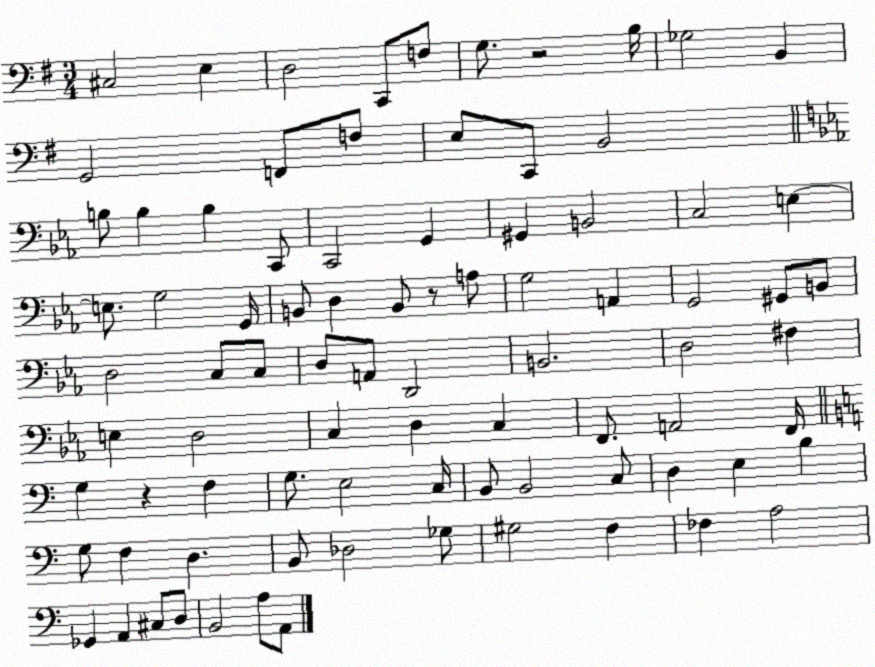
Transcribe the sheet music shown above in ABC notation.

X:1
T:
M:3/4
L:1/8
K:G clef=bass
^C,4 E,2 | D,4 C,, =F, | G,3/2 z4 B,/2 | _G,4 B,,2 |
G,,4 =F,, =F, | E, C,, B,,4 ||
K:Eb clef=bass
=B, =B,2 =B,2 C,, | C,,4 G,,2 | ^G,,2 =B,,4 | C,4 =E,2- |
=E,3/2 G,4 G,,/2 | =B,, D,2 =B,, z =A, | G,4 =A,,2 | G,,4 ^G,, =B,, |
D,4 C, C, | D, =A,, D,,4 | =B,,6 | D,4 ^F,2 |
=E,2 D,4 | C,2 D,2 C,2 | F,,3/2 =A,,4 F,,/2 ||
K:Am clef=bass
G,2 z2 F,2 | G,3/2 E,4 C,/2 | B,, B,,4 C, | D,2 E,2 B,2 |
G, F,2 D,3 | B,, _D,4 _G, | ^G,4 F,2 | _F,2 A,4 |
_G,,2 A,,2 ^C, D, | B,,4 A, A,, |]